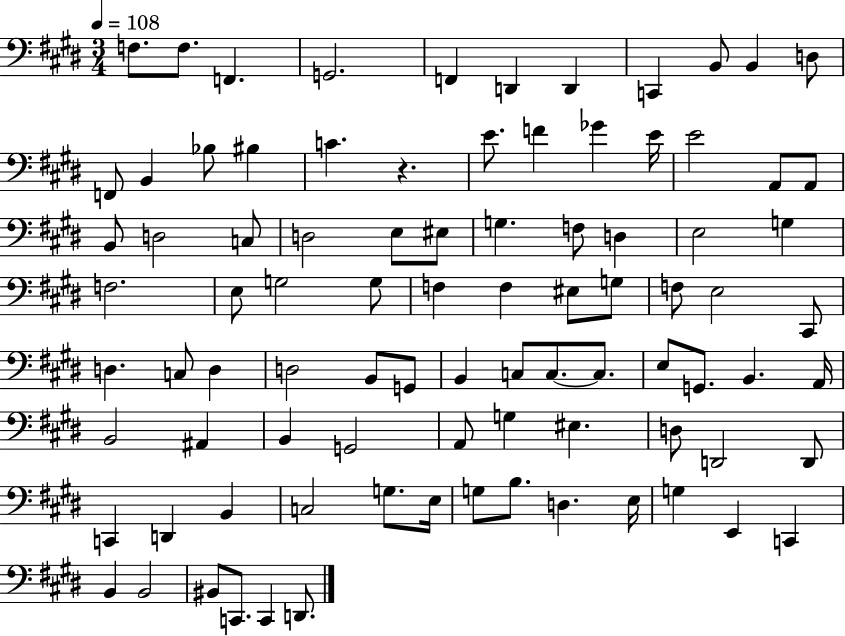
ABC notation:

X:1
T:
M:3/4
L:1/8
Q:1/4=108
K:E clef=bass
=F,3/2 =F,3/2 =F,,3 | =G,,6 | =F,,2 =D,,2 =D,,2 | =C,,2 B,, B,,2 =D, |
=F,, B,,2 _B, ^B,2 | =C3 z3 | E3/2 =F2 _G2 E/2 | E4 A,, A,, |
B,, =D,4 =C, | =D,4 E, ^E, | =G,3 =F, =D,2 | E,4 =G,2 |
=F,6 | E, =G,4 =G, | =F,2 =F,2 ^E, =G, | =F, E,4 C,, |
=D,3 =C, =D,2 | =D,4 B,, =G,, | B,,2 =C, =C,3/2- =C,3/2 | E, =G,,3/2 B,,3 A,,/2 |
B,,4 ^A,,2 | B,,2 =G,,4 | A,, =G,2 ^E,3 | =D, =D,,4 =D,, |
=C,,2 =D,,2 B,,2 | =C,4 =G,3/2 E,/2 | =G, B,3/2 =D,3 E,/2 | =G,2 E,,2 =C,,2 |
B,,2 B,,4 | ^B,, =C,,3/2 =C,,2 =D,,3/2 |]